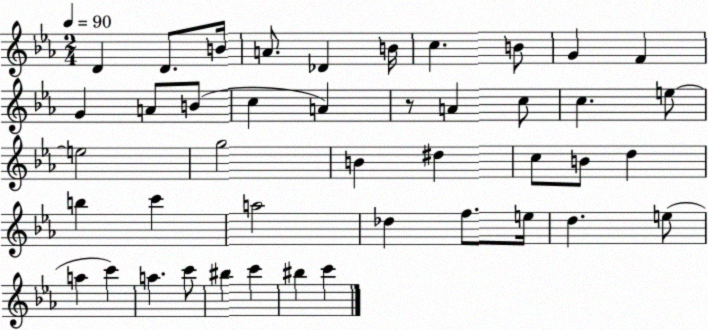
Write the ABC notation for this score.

X:1
T:
M:2/4
L:1/8
Q:1/4=90
K:Eb
D2 D3/2 =B/2 | =A3/2 _D2 =B/2 | c3 =B | G2 F2 |
G2 =A (=B | c2 =A2) | z =A2 c | c3 =e- |
=e4 | g4 | =B2 ^d2 | c =B d2 |
=b2 c'2 | =a4 | _d2 f3/2 =e/2 | d3 (=e |
=a2 c'2) | =a3 c' | ^b2 c'2 | ^b2 c'2 |]